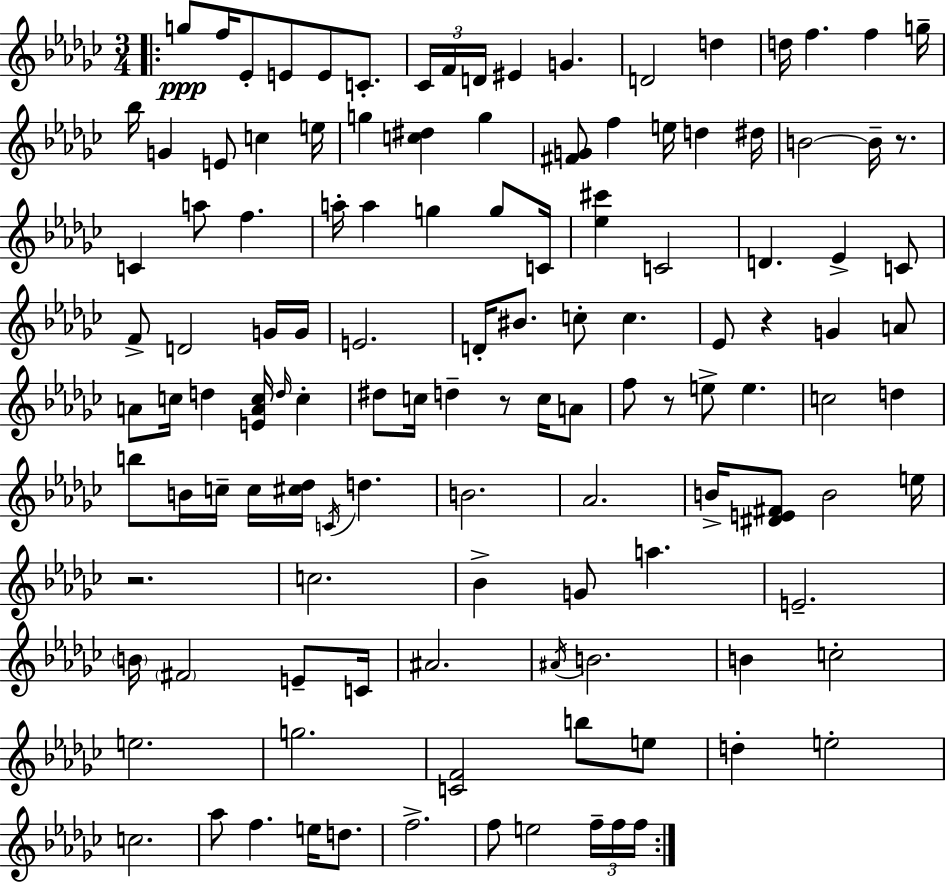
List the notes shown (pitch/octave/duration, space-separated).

G5/e F5/s Eb4/e E4/e E4/e C4/e. 3(Cb4/s F4/s D4/s) E#4/q G4/q. D4/h D5/q D5/s F5/q. F5/q G5/s Bb5/s G4/q E4/e C5/q E5/s G5/q [C5,D#5]/q G5/q [F#4,G4]/e F5/q E5/s D5/q D#5/s B4/h B4/s R/e. C4/q A5/e F5/q. A5/s A5/q G5/q G5/e C4/s [Eb5,C#6]/q C4/h D4/q. Eb4/q C4/e F4/e D4/h G4/s G4/s E4/h. D4/s B#4/e. C5/e C5/q. Eb4/e R/q G4/q A4/e A4/e C5/s D5/q [E4,A4,C5]/s {D5/s} C5/q D#5/e C5/s D5/q R/e C5/s A4/e F5/e R/e E5/e E5/q. C5/h D5/q B5/e B4/s C5/s C5/s [C#5,Db5]/s {C4/s} D5/q. B4/h. Ab4/h. B4/s [D#4,E4,F#4]/e B4/h E5/s R/h. C5/h. Bb4/q G4/e A5/q. E4/h. B4/s F#4/h E4/e C4/s A#4/h. {A#4/s} B4/h. B4/q C5/h E5/h. G5/h. [C4,F4]/h B5/e E5/e D5/q E5/h C5/h. Ab5/e F5/q. E5/s D5/e. F5/h. F5/e E5/h 3(F5/s F5/s F5/s)